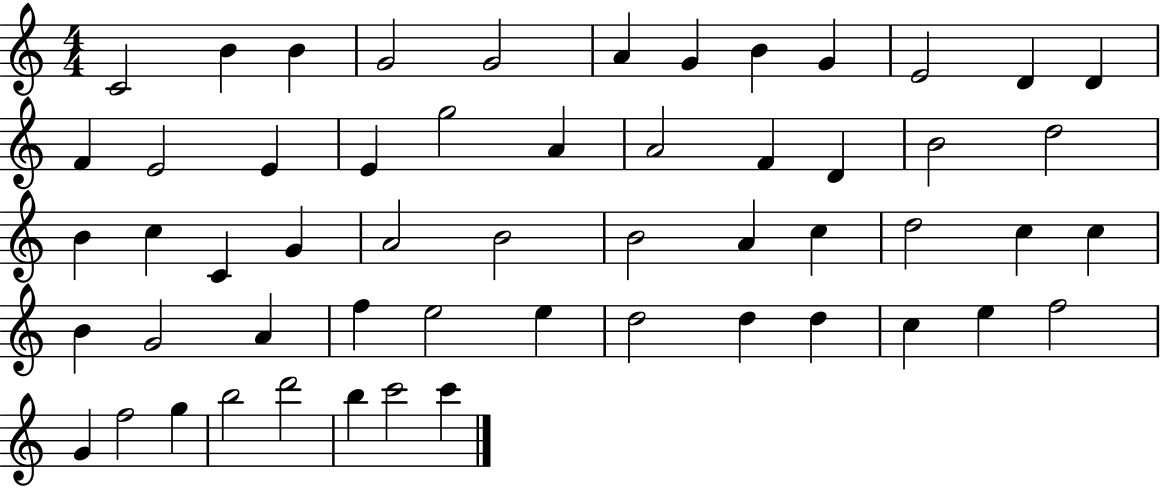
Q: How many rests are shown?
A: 0